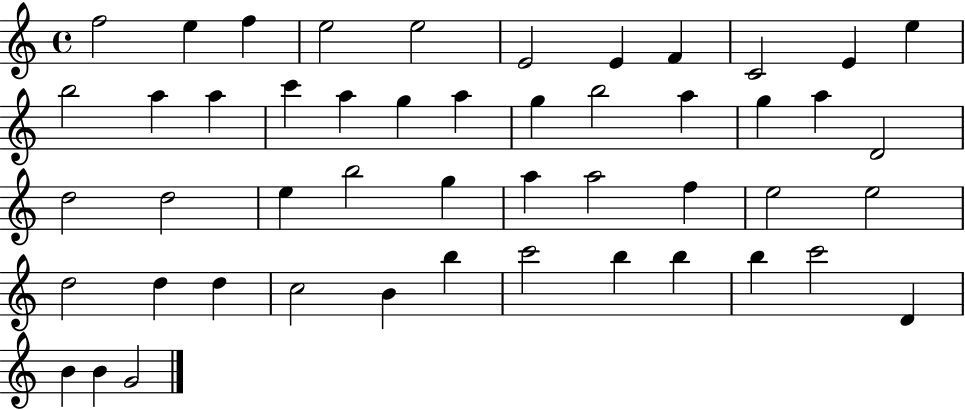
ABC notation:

X:1
T:
M:C
L:1/8
K:C
f4 e2 f2 | e4 e4 | E4 E2 F2 | C4 E2 e2 |
b4 a2 a2 | c'2 a2 g2 a2 | g2 b4 a2 | g2 a2 D4 |
d4 d4 | e2 b4 g2 | a2 a4 f2 | e4 e4 |
d4 d2 d2 | c4 B2 b2 | c'4 b2 b2 | b2 c'4 D2 |
B2 B2 G4 |]